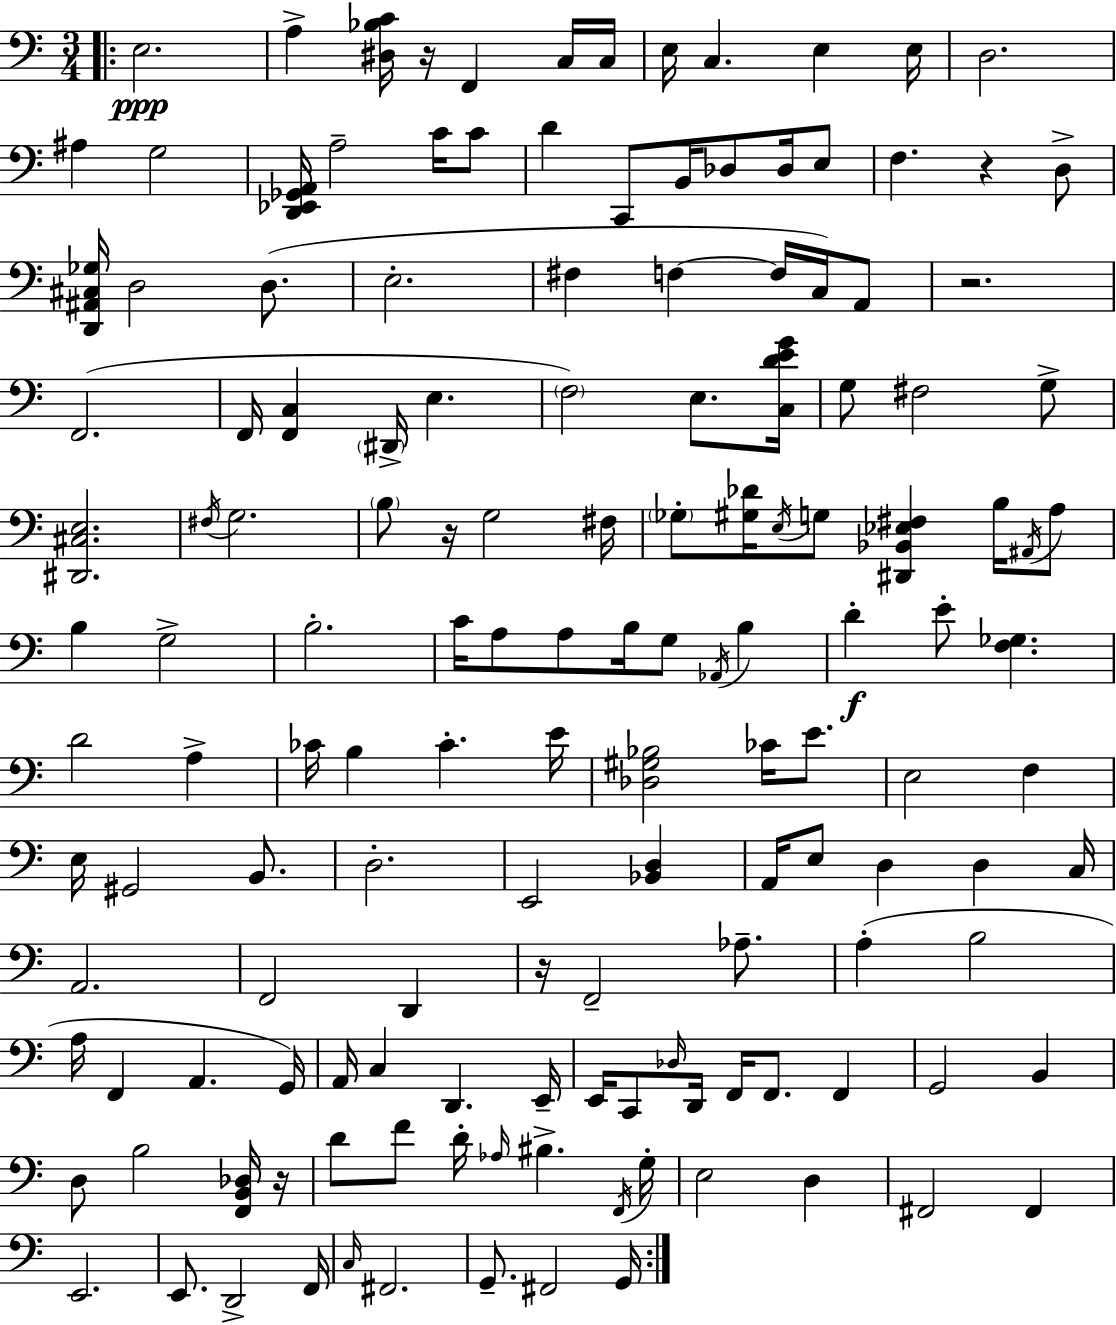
{
  \clef bass
  \numericTimeSignature
  \time 3/4
  \key a \minor
  \repeat volta 2 { \bar ".|:" e2.\ppp | a4-> <dis bes c'>16 r16 f,4 c16 c16 | e16 c4. e4 e16 | d2. | \break ais4 g2 | <d, ees, ges, a,>16 a2-- c'16 c'8 | d'4 c,8 b,16 des8 des16 e8 | f4. r4 d8-> | \break <d, ais, cis ges>16 d2 d8.( | e2.-. | fis4 f4~ f16 c16) a,8 | r2. | \break f,2.( | f,16 <f, c>4 \parenthesize dis,16-> e4. | \parenthesize f2) e8. <c d' e' g'>16 | g8 fis2 g8-> | \break <dis, cis e>2. | \acciaccatura { fis16 } g2. | \parenthesize b8 r16 g2 fis16 | \parenthesize ges8-. <gis des'>16 \acciaccatura { e16 } g8 <dis, bes, ees fis>4 b16 \acciaccatura { ais,16 } a8 | \break b4 g2-> | b2.-. | c'16 a8 a8 b16 g8 \acciaccatura { aes,16 } b4 | d'4-.\f e'8-. <f ges>4. | \break d'2 a4-> | ces'16 b4 ces'4.-. e'16 | <des gis bes>2 ces'16 e'8. | e2 f4 | \break e16 gis,2 b,8. | d2.-. | e,2 <bes, d>4 | a,16 e8 d4 d4 c16 | \break a,2. | f,2 d,4 | r16 f,2-- aes8.-- | a4-.( b2 | \break a16 f,4 a,4. g,16) | a,16 c4 d,4. e,16-- | e,16 c,8 \grace { des16 } d,16 f,16 f,8. f,4 | g,2 b,4 | \break d8 b2 <f, b, des>16 r16 | d'8 f'8 d'16-. \grace { aes16 } bis4.-> \acciaccatura { f,16 } g16-. | e2 d4 | fis,2 fis,4 | \break e,2. | e,8. d,2-> f,16 | \grace { c16 } fis,2. | g,8.-- fis,2 g,16 | \break }
}